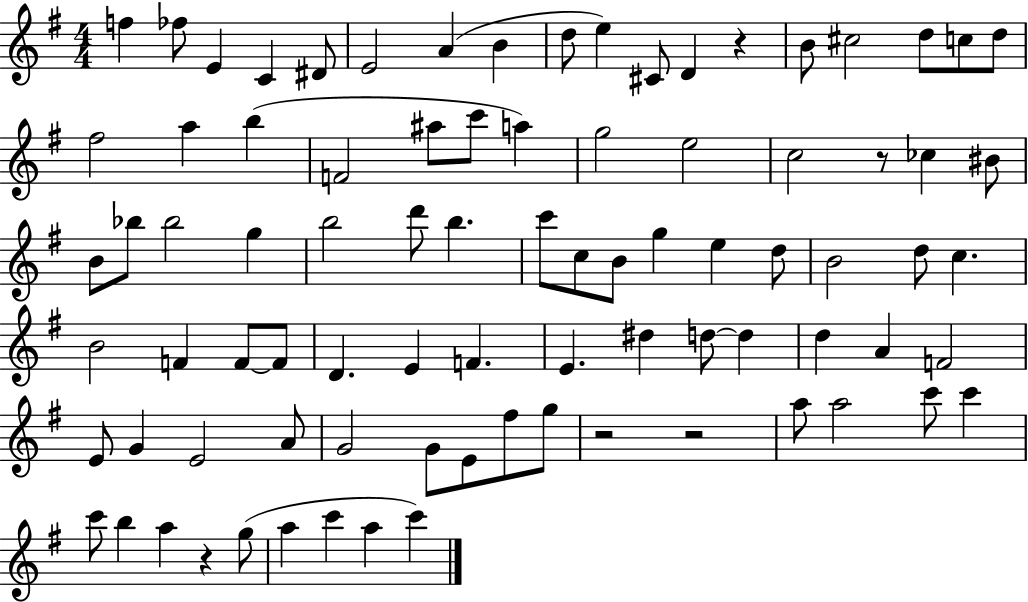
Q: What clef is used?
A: treble